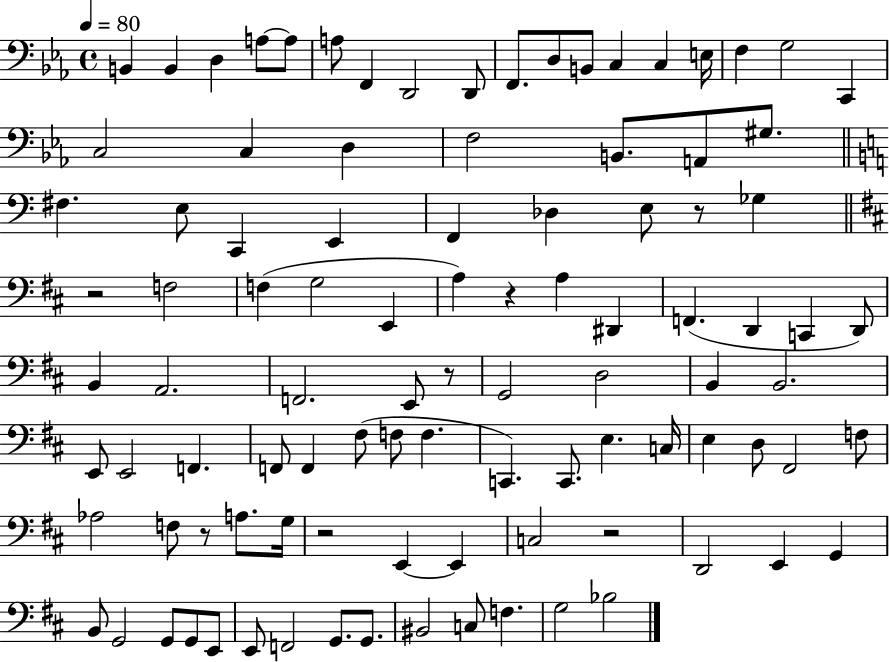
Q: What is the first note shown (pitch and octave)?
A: B2